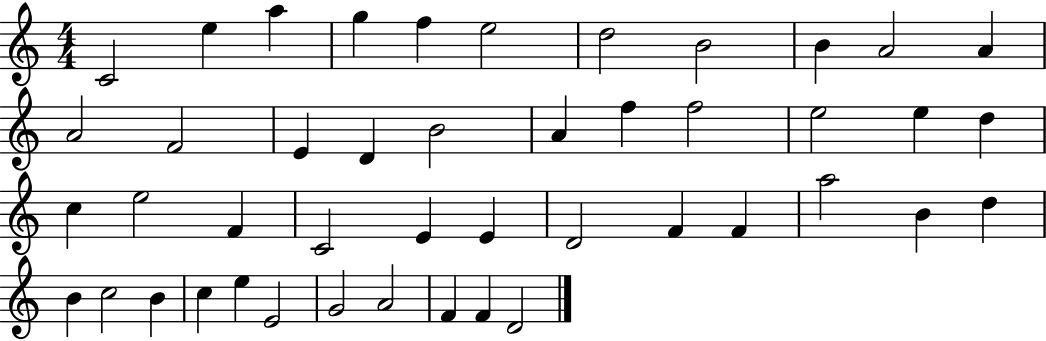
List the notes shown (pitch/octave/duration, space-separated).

C4/h E5/q A5/q G5/q F5/q E5/h D5/h B4/h B4/q A4/h A4/q A4/h F4/h E4/q D4/q B4/h A4/q F5/q F5/h E5/h E5/q D5/q C5/q E5/h F4/q C4/h E4/q E4/q D4/h F4/q F4/q A5/h B4/q D5/q B4/q C5/h B4/q C5/q E5/q E4/h G4/h A4/h F4/q F4/q D4/h